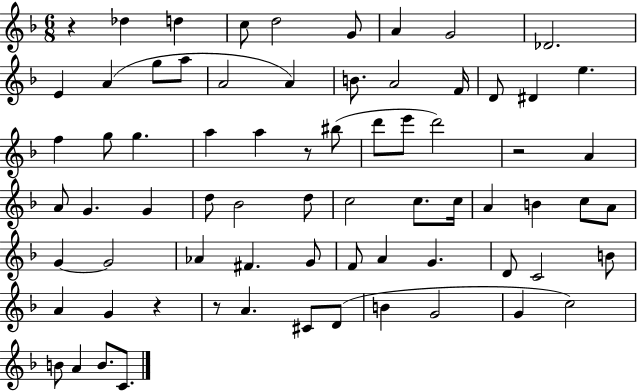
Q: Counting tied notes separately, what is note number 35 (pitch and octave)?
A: Bb4